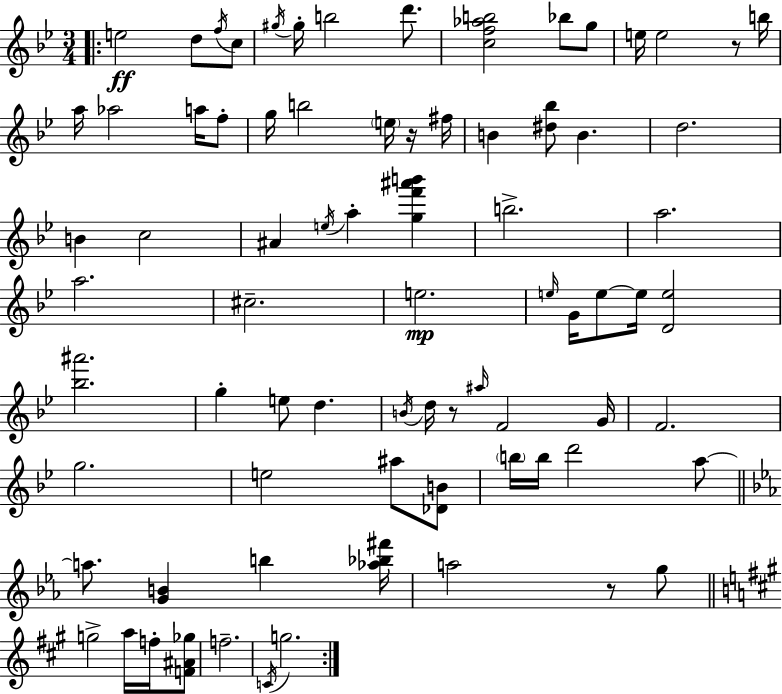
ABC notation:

X:1
T:
M:3/4
L:1/8
K:Bb
|: !ff!=e4 d {/f/2} c | {/^g/2} .^g/2 =b4 d'3/2 | [cf_a=b]4 _b g | =e/2 =e4 z =b/2 |
a/2 _a4 =a/2 .f | g/2 =b4 =e/2 z/2 ^f/2 | =B2 [^d_b] =B3 | d6 |
=B2 c4 | ^A2 {/=e/2} .=a2 [gf'^a'=b']2 | !accent!=b6 | a6 |
a6 | !tenuto!^c6 | !mp!=e6 | {=e/2} G/2 =e- =e/2 [D=e]4 |
[b^a']6 | .g2 =e d3 | {/=B/2} d/2 z {^a/2} F4 G/2 | F6 |
g6 | =e4 ^a [_D=B] | =b/2 =b/2 d'4 a- ||
K:Eb
=a3/2 [G=B]2 =b2 [_a_b^f']/2 | =a4 z g ||
K:A
!accent!=g4 a/2 .=f/2 [=F^A_g] | !tenuto!=f6 | {/=C/2} =g6 :|